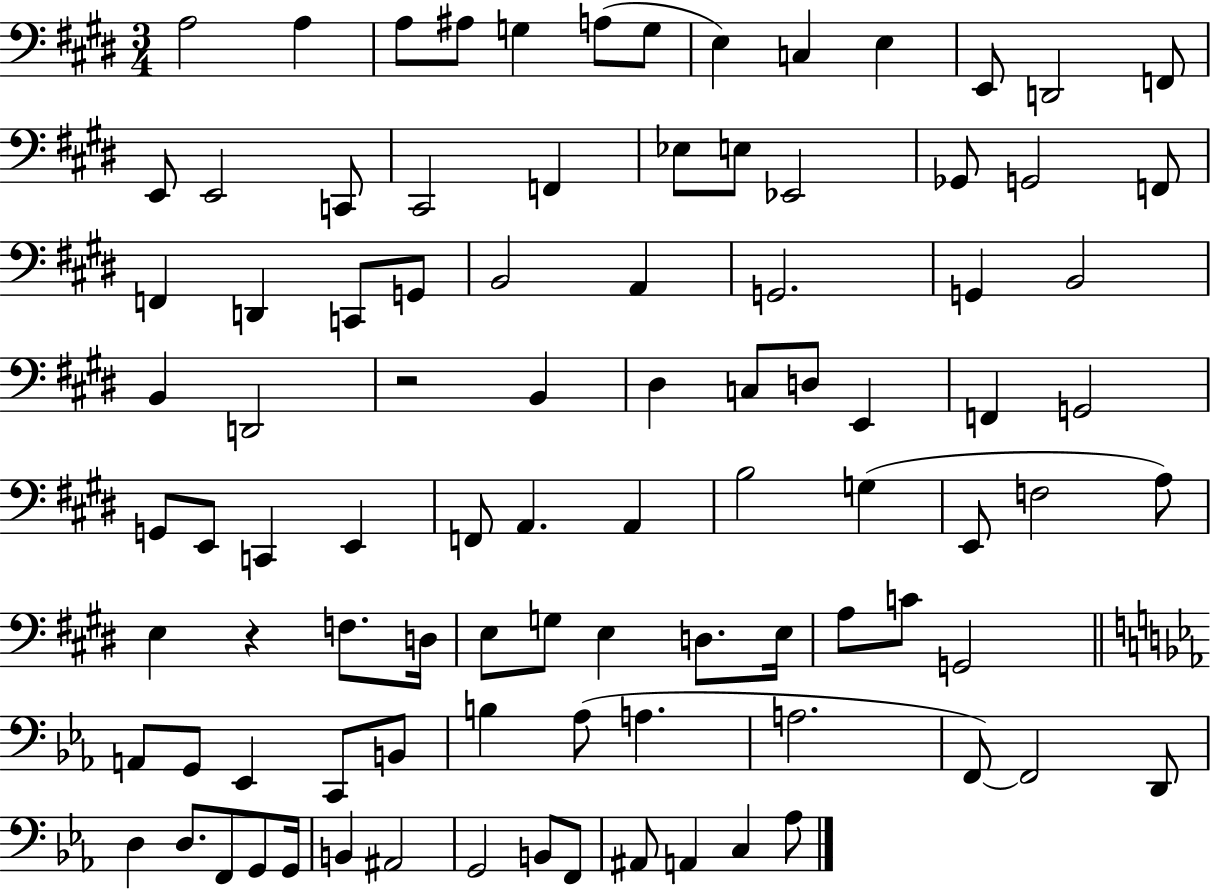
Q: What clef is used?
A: bass